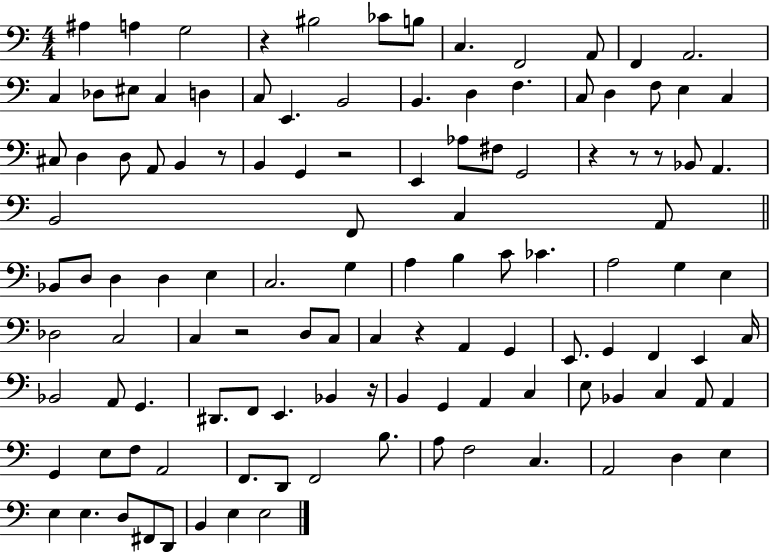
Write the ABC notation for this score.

X:1
T:
M:4/4
L:1/8
K:C clef=bass
^A,2 =A,2 G,4 | z2 ^B,4 _C =B, | C,3 F,,4 A,, | F,,2 A,,6 |
C,2 _D, ^E, C,2 =D,2 | C, E,,3 B,,4 | B,,3 D,2 F,3 | C, D,2 F, E,2 C,2 |
^C, D,2 D, A,, B,,2 z | B,,2 G,,2 z4 | E,,2 _A, ^F, G,,4 | z2 z z _B,, A,,3 |
B,,4 F,, C,2 A,, ||
K:C clef=bass
_B,, D, D,2 D,2 E,2 | C,6 G,2 | A,2 B,2 C _C3 | A,4 G,2 E,2 |
_D,4 C,4 | C,2 z4 D, C, | C,2 z2 A,,2 G,,2 | E,,3/2 G,,2 F,,2 E,,2 C,/2 |
_B,,4 A,, G,,3 | ^D,,3/2 F,, E,,3 _B,,2 z/2 | B,,2 G,,2 A,,2 C,2 | E, _B,,2 C,2 A,, A,,2 |
G,,2 E, F, A,,4 | F,,3/2 D,, F,,4 B,3/2 | A, F,4 C,3 | A,,4 D,2 E,2 |
E,2 E,3 D, ^F,, D,, | B,,2 E,2 E,4 |]